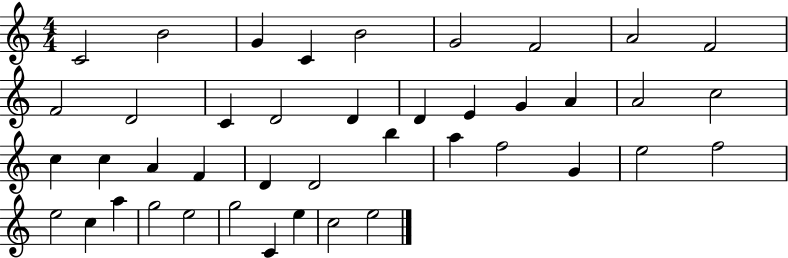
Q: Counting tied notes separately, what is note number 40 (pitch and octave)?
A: E5